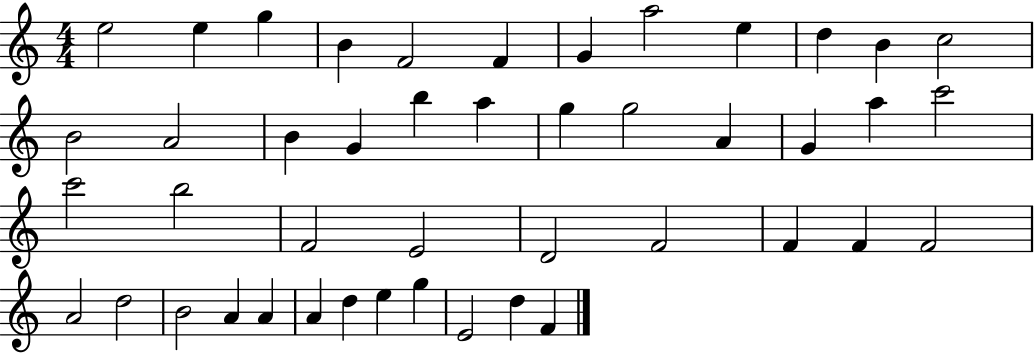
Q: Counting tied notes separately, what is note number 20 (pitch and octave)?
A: G5